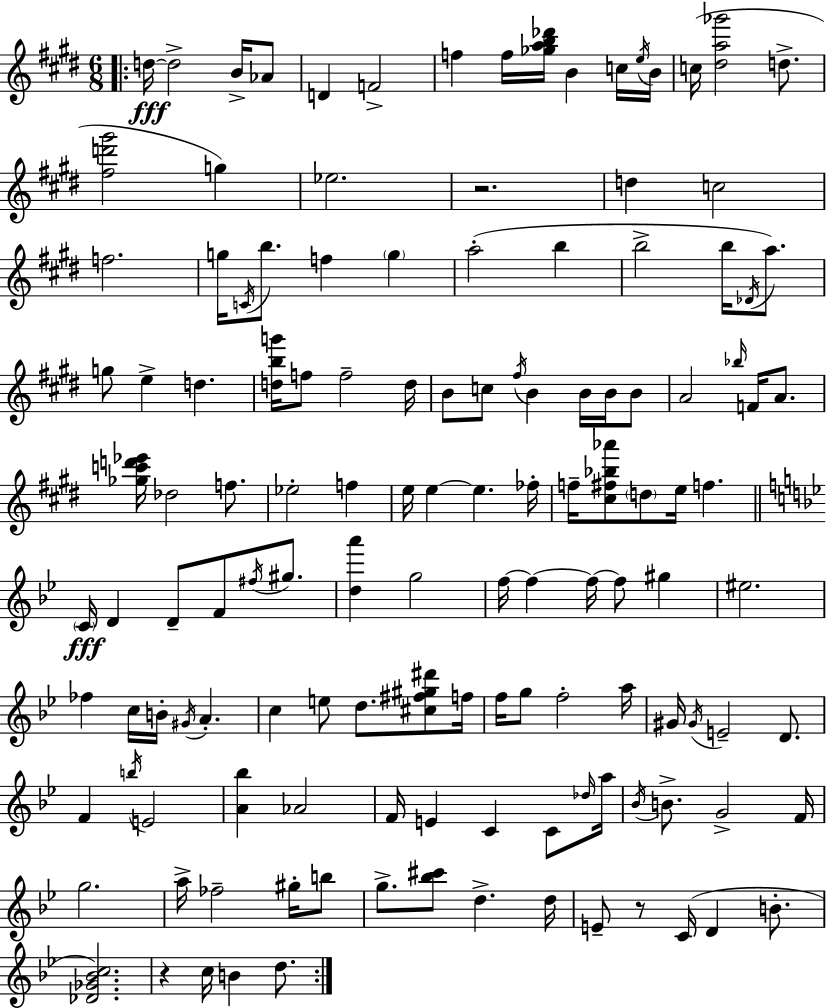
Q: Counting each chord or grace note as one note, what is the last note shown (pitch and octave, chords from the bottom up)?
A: D5